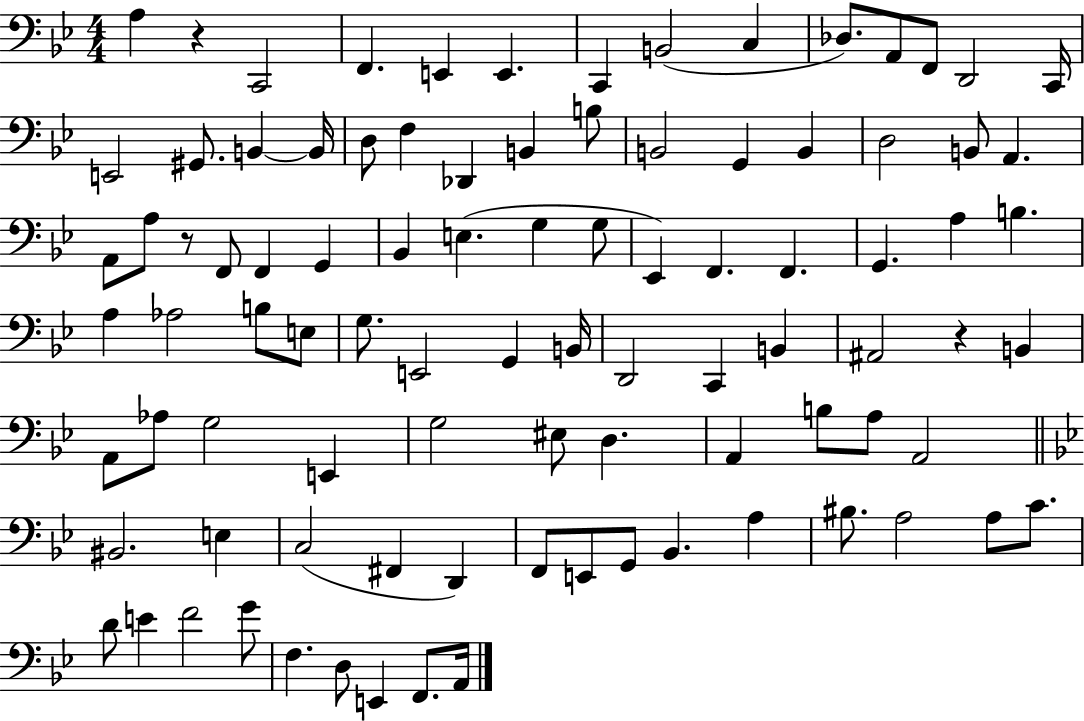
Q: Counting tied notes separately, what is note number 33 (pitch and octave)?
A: G2